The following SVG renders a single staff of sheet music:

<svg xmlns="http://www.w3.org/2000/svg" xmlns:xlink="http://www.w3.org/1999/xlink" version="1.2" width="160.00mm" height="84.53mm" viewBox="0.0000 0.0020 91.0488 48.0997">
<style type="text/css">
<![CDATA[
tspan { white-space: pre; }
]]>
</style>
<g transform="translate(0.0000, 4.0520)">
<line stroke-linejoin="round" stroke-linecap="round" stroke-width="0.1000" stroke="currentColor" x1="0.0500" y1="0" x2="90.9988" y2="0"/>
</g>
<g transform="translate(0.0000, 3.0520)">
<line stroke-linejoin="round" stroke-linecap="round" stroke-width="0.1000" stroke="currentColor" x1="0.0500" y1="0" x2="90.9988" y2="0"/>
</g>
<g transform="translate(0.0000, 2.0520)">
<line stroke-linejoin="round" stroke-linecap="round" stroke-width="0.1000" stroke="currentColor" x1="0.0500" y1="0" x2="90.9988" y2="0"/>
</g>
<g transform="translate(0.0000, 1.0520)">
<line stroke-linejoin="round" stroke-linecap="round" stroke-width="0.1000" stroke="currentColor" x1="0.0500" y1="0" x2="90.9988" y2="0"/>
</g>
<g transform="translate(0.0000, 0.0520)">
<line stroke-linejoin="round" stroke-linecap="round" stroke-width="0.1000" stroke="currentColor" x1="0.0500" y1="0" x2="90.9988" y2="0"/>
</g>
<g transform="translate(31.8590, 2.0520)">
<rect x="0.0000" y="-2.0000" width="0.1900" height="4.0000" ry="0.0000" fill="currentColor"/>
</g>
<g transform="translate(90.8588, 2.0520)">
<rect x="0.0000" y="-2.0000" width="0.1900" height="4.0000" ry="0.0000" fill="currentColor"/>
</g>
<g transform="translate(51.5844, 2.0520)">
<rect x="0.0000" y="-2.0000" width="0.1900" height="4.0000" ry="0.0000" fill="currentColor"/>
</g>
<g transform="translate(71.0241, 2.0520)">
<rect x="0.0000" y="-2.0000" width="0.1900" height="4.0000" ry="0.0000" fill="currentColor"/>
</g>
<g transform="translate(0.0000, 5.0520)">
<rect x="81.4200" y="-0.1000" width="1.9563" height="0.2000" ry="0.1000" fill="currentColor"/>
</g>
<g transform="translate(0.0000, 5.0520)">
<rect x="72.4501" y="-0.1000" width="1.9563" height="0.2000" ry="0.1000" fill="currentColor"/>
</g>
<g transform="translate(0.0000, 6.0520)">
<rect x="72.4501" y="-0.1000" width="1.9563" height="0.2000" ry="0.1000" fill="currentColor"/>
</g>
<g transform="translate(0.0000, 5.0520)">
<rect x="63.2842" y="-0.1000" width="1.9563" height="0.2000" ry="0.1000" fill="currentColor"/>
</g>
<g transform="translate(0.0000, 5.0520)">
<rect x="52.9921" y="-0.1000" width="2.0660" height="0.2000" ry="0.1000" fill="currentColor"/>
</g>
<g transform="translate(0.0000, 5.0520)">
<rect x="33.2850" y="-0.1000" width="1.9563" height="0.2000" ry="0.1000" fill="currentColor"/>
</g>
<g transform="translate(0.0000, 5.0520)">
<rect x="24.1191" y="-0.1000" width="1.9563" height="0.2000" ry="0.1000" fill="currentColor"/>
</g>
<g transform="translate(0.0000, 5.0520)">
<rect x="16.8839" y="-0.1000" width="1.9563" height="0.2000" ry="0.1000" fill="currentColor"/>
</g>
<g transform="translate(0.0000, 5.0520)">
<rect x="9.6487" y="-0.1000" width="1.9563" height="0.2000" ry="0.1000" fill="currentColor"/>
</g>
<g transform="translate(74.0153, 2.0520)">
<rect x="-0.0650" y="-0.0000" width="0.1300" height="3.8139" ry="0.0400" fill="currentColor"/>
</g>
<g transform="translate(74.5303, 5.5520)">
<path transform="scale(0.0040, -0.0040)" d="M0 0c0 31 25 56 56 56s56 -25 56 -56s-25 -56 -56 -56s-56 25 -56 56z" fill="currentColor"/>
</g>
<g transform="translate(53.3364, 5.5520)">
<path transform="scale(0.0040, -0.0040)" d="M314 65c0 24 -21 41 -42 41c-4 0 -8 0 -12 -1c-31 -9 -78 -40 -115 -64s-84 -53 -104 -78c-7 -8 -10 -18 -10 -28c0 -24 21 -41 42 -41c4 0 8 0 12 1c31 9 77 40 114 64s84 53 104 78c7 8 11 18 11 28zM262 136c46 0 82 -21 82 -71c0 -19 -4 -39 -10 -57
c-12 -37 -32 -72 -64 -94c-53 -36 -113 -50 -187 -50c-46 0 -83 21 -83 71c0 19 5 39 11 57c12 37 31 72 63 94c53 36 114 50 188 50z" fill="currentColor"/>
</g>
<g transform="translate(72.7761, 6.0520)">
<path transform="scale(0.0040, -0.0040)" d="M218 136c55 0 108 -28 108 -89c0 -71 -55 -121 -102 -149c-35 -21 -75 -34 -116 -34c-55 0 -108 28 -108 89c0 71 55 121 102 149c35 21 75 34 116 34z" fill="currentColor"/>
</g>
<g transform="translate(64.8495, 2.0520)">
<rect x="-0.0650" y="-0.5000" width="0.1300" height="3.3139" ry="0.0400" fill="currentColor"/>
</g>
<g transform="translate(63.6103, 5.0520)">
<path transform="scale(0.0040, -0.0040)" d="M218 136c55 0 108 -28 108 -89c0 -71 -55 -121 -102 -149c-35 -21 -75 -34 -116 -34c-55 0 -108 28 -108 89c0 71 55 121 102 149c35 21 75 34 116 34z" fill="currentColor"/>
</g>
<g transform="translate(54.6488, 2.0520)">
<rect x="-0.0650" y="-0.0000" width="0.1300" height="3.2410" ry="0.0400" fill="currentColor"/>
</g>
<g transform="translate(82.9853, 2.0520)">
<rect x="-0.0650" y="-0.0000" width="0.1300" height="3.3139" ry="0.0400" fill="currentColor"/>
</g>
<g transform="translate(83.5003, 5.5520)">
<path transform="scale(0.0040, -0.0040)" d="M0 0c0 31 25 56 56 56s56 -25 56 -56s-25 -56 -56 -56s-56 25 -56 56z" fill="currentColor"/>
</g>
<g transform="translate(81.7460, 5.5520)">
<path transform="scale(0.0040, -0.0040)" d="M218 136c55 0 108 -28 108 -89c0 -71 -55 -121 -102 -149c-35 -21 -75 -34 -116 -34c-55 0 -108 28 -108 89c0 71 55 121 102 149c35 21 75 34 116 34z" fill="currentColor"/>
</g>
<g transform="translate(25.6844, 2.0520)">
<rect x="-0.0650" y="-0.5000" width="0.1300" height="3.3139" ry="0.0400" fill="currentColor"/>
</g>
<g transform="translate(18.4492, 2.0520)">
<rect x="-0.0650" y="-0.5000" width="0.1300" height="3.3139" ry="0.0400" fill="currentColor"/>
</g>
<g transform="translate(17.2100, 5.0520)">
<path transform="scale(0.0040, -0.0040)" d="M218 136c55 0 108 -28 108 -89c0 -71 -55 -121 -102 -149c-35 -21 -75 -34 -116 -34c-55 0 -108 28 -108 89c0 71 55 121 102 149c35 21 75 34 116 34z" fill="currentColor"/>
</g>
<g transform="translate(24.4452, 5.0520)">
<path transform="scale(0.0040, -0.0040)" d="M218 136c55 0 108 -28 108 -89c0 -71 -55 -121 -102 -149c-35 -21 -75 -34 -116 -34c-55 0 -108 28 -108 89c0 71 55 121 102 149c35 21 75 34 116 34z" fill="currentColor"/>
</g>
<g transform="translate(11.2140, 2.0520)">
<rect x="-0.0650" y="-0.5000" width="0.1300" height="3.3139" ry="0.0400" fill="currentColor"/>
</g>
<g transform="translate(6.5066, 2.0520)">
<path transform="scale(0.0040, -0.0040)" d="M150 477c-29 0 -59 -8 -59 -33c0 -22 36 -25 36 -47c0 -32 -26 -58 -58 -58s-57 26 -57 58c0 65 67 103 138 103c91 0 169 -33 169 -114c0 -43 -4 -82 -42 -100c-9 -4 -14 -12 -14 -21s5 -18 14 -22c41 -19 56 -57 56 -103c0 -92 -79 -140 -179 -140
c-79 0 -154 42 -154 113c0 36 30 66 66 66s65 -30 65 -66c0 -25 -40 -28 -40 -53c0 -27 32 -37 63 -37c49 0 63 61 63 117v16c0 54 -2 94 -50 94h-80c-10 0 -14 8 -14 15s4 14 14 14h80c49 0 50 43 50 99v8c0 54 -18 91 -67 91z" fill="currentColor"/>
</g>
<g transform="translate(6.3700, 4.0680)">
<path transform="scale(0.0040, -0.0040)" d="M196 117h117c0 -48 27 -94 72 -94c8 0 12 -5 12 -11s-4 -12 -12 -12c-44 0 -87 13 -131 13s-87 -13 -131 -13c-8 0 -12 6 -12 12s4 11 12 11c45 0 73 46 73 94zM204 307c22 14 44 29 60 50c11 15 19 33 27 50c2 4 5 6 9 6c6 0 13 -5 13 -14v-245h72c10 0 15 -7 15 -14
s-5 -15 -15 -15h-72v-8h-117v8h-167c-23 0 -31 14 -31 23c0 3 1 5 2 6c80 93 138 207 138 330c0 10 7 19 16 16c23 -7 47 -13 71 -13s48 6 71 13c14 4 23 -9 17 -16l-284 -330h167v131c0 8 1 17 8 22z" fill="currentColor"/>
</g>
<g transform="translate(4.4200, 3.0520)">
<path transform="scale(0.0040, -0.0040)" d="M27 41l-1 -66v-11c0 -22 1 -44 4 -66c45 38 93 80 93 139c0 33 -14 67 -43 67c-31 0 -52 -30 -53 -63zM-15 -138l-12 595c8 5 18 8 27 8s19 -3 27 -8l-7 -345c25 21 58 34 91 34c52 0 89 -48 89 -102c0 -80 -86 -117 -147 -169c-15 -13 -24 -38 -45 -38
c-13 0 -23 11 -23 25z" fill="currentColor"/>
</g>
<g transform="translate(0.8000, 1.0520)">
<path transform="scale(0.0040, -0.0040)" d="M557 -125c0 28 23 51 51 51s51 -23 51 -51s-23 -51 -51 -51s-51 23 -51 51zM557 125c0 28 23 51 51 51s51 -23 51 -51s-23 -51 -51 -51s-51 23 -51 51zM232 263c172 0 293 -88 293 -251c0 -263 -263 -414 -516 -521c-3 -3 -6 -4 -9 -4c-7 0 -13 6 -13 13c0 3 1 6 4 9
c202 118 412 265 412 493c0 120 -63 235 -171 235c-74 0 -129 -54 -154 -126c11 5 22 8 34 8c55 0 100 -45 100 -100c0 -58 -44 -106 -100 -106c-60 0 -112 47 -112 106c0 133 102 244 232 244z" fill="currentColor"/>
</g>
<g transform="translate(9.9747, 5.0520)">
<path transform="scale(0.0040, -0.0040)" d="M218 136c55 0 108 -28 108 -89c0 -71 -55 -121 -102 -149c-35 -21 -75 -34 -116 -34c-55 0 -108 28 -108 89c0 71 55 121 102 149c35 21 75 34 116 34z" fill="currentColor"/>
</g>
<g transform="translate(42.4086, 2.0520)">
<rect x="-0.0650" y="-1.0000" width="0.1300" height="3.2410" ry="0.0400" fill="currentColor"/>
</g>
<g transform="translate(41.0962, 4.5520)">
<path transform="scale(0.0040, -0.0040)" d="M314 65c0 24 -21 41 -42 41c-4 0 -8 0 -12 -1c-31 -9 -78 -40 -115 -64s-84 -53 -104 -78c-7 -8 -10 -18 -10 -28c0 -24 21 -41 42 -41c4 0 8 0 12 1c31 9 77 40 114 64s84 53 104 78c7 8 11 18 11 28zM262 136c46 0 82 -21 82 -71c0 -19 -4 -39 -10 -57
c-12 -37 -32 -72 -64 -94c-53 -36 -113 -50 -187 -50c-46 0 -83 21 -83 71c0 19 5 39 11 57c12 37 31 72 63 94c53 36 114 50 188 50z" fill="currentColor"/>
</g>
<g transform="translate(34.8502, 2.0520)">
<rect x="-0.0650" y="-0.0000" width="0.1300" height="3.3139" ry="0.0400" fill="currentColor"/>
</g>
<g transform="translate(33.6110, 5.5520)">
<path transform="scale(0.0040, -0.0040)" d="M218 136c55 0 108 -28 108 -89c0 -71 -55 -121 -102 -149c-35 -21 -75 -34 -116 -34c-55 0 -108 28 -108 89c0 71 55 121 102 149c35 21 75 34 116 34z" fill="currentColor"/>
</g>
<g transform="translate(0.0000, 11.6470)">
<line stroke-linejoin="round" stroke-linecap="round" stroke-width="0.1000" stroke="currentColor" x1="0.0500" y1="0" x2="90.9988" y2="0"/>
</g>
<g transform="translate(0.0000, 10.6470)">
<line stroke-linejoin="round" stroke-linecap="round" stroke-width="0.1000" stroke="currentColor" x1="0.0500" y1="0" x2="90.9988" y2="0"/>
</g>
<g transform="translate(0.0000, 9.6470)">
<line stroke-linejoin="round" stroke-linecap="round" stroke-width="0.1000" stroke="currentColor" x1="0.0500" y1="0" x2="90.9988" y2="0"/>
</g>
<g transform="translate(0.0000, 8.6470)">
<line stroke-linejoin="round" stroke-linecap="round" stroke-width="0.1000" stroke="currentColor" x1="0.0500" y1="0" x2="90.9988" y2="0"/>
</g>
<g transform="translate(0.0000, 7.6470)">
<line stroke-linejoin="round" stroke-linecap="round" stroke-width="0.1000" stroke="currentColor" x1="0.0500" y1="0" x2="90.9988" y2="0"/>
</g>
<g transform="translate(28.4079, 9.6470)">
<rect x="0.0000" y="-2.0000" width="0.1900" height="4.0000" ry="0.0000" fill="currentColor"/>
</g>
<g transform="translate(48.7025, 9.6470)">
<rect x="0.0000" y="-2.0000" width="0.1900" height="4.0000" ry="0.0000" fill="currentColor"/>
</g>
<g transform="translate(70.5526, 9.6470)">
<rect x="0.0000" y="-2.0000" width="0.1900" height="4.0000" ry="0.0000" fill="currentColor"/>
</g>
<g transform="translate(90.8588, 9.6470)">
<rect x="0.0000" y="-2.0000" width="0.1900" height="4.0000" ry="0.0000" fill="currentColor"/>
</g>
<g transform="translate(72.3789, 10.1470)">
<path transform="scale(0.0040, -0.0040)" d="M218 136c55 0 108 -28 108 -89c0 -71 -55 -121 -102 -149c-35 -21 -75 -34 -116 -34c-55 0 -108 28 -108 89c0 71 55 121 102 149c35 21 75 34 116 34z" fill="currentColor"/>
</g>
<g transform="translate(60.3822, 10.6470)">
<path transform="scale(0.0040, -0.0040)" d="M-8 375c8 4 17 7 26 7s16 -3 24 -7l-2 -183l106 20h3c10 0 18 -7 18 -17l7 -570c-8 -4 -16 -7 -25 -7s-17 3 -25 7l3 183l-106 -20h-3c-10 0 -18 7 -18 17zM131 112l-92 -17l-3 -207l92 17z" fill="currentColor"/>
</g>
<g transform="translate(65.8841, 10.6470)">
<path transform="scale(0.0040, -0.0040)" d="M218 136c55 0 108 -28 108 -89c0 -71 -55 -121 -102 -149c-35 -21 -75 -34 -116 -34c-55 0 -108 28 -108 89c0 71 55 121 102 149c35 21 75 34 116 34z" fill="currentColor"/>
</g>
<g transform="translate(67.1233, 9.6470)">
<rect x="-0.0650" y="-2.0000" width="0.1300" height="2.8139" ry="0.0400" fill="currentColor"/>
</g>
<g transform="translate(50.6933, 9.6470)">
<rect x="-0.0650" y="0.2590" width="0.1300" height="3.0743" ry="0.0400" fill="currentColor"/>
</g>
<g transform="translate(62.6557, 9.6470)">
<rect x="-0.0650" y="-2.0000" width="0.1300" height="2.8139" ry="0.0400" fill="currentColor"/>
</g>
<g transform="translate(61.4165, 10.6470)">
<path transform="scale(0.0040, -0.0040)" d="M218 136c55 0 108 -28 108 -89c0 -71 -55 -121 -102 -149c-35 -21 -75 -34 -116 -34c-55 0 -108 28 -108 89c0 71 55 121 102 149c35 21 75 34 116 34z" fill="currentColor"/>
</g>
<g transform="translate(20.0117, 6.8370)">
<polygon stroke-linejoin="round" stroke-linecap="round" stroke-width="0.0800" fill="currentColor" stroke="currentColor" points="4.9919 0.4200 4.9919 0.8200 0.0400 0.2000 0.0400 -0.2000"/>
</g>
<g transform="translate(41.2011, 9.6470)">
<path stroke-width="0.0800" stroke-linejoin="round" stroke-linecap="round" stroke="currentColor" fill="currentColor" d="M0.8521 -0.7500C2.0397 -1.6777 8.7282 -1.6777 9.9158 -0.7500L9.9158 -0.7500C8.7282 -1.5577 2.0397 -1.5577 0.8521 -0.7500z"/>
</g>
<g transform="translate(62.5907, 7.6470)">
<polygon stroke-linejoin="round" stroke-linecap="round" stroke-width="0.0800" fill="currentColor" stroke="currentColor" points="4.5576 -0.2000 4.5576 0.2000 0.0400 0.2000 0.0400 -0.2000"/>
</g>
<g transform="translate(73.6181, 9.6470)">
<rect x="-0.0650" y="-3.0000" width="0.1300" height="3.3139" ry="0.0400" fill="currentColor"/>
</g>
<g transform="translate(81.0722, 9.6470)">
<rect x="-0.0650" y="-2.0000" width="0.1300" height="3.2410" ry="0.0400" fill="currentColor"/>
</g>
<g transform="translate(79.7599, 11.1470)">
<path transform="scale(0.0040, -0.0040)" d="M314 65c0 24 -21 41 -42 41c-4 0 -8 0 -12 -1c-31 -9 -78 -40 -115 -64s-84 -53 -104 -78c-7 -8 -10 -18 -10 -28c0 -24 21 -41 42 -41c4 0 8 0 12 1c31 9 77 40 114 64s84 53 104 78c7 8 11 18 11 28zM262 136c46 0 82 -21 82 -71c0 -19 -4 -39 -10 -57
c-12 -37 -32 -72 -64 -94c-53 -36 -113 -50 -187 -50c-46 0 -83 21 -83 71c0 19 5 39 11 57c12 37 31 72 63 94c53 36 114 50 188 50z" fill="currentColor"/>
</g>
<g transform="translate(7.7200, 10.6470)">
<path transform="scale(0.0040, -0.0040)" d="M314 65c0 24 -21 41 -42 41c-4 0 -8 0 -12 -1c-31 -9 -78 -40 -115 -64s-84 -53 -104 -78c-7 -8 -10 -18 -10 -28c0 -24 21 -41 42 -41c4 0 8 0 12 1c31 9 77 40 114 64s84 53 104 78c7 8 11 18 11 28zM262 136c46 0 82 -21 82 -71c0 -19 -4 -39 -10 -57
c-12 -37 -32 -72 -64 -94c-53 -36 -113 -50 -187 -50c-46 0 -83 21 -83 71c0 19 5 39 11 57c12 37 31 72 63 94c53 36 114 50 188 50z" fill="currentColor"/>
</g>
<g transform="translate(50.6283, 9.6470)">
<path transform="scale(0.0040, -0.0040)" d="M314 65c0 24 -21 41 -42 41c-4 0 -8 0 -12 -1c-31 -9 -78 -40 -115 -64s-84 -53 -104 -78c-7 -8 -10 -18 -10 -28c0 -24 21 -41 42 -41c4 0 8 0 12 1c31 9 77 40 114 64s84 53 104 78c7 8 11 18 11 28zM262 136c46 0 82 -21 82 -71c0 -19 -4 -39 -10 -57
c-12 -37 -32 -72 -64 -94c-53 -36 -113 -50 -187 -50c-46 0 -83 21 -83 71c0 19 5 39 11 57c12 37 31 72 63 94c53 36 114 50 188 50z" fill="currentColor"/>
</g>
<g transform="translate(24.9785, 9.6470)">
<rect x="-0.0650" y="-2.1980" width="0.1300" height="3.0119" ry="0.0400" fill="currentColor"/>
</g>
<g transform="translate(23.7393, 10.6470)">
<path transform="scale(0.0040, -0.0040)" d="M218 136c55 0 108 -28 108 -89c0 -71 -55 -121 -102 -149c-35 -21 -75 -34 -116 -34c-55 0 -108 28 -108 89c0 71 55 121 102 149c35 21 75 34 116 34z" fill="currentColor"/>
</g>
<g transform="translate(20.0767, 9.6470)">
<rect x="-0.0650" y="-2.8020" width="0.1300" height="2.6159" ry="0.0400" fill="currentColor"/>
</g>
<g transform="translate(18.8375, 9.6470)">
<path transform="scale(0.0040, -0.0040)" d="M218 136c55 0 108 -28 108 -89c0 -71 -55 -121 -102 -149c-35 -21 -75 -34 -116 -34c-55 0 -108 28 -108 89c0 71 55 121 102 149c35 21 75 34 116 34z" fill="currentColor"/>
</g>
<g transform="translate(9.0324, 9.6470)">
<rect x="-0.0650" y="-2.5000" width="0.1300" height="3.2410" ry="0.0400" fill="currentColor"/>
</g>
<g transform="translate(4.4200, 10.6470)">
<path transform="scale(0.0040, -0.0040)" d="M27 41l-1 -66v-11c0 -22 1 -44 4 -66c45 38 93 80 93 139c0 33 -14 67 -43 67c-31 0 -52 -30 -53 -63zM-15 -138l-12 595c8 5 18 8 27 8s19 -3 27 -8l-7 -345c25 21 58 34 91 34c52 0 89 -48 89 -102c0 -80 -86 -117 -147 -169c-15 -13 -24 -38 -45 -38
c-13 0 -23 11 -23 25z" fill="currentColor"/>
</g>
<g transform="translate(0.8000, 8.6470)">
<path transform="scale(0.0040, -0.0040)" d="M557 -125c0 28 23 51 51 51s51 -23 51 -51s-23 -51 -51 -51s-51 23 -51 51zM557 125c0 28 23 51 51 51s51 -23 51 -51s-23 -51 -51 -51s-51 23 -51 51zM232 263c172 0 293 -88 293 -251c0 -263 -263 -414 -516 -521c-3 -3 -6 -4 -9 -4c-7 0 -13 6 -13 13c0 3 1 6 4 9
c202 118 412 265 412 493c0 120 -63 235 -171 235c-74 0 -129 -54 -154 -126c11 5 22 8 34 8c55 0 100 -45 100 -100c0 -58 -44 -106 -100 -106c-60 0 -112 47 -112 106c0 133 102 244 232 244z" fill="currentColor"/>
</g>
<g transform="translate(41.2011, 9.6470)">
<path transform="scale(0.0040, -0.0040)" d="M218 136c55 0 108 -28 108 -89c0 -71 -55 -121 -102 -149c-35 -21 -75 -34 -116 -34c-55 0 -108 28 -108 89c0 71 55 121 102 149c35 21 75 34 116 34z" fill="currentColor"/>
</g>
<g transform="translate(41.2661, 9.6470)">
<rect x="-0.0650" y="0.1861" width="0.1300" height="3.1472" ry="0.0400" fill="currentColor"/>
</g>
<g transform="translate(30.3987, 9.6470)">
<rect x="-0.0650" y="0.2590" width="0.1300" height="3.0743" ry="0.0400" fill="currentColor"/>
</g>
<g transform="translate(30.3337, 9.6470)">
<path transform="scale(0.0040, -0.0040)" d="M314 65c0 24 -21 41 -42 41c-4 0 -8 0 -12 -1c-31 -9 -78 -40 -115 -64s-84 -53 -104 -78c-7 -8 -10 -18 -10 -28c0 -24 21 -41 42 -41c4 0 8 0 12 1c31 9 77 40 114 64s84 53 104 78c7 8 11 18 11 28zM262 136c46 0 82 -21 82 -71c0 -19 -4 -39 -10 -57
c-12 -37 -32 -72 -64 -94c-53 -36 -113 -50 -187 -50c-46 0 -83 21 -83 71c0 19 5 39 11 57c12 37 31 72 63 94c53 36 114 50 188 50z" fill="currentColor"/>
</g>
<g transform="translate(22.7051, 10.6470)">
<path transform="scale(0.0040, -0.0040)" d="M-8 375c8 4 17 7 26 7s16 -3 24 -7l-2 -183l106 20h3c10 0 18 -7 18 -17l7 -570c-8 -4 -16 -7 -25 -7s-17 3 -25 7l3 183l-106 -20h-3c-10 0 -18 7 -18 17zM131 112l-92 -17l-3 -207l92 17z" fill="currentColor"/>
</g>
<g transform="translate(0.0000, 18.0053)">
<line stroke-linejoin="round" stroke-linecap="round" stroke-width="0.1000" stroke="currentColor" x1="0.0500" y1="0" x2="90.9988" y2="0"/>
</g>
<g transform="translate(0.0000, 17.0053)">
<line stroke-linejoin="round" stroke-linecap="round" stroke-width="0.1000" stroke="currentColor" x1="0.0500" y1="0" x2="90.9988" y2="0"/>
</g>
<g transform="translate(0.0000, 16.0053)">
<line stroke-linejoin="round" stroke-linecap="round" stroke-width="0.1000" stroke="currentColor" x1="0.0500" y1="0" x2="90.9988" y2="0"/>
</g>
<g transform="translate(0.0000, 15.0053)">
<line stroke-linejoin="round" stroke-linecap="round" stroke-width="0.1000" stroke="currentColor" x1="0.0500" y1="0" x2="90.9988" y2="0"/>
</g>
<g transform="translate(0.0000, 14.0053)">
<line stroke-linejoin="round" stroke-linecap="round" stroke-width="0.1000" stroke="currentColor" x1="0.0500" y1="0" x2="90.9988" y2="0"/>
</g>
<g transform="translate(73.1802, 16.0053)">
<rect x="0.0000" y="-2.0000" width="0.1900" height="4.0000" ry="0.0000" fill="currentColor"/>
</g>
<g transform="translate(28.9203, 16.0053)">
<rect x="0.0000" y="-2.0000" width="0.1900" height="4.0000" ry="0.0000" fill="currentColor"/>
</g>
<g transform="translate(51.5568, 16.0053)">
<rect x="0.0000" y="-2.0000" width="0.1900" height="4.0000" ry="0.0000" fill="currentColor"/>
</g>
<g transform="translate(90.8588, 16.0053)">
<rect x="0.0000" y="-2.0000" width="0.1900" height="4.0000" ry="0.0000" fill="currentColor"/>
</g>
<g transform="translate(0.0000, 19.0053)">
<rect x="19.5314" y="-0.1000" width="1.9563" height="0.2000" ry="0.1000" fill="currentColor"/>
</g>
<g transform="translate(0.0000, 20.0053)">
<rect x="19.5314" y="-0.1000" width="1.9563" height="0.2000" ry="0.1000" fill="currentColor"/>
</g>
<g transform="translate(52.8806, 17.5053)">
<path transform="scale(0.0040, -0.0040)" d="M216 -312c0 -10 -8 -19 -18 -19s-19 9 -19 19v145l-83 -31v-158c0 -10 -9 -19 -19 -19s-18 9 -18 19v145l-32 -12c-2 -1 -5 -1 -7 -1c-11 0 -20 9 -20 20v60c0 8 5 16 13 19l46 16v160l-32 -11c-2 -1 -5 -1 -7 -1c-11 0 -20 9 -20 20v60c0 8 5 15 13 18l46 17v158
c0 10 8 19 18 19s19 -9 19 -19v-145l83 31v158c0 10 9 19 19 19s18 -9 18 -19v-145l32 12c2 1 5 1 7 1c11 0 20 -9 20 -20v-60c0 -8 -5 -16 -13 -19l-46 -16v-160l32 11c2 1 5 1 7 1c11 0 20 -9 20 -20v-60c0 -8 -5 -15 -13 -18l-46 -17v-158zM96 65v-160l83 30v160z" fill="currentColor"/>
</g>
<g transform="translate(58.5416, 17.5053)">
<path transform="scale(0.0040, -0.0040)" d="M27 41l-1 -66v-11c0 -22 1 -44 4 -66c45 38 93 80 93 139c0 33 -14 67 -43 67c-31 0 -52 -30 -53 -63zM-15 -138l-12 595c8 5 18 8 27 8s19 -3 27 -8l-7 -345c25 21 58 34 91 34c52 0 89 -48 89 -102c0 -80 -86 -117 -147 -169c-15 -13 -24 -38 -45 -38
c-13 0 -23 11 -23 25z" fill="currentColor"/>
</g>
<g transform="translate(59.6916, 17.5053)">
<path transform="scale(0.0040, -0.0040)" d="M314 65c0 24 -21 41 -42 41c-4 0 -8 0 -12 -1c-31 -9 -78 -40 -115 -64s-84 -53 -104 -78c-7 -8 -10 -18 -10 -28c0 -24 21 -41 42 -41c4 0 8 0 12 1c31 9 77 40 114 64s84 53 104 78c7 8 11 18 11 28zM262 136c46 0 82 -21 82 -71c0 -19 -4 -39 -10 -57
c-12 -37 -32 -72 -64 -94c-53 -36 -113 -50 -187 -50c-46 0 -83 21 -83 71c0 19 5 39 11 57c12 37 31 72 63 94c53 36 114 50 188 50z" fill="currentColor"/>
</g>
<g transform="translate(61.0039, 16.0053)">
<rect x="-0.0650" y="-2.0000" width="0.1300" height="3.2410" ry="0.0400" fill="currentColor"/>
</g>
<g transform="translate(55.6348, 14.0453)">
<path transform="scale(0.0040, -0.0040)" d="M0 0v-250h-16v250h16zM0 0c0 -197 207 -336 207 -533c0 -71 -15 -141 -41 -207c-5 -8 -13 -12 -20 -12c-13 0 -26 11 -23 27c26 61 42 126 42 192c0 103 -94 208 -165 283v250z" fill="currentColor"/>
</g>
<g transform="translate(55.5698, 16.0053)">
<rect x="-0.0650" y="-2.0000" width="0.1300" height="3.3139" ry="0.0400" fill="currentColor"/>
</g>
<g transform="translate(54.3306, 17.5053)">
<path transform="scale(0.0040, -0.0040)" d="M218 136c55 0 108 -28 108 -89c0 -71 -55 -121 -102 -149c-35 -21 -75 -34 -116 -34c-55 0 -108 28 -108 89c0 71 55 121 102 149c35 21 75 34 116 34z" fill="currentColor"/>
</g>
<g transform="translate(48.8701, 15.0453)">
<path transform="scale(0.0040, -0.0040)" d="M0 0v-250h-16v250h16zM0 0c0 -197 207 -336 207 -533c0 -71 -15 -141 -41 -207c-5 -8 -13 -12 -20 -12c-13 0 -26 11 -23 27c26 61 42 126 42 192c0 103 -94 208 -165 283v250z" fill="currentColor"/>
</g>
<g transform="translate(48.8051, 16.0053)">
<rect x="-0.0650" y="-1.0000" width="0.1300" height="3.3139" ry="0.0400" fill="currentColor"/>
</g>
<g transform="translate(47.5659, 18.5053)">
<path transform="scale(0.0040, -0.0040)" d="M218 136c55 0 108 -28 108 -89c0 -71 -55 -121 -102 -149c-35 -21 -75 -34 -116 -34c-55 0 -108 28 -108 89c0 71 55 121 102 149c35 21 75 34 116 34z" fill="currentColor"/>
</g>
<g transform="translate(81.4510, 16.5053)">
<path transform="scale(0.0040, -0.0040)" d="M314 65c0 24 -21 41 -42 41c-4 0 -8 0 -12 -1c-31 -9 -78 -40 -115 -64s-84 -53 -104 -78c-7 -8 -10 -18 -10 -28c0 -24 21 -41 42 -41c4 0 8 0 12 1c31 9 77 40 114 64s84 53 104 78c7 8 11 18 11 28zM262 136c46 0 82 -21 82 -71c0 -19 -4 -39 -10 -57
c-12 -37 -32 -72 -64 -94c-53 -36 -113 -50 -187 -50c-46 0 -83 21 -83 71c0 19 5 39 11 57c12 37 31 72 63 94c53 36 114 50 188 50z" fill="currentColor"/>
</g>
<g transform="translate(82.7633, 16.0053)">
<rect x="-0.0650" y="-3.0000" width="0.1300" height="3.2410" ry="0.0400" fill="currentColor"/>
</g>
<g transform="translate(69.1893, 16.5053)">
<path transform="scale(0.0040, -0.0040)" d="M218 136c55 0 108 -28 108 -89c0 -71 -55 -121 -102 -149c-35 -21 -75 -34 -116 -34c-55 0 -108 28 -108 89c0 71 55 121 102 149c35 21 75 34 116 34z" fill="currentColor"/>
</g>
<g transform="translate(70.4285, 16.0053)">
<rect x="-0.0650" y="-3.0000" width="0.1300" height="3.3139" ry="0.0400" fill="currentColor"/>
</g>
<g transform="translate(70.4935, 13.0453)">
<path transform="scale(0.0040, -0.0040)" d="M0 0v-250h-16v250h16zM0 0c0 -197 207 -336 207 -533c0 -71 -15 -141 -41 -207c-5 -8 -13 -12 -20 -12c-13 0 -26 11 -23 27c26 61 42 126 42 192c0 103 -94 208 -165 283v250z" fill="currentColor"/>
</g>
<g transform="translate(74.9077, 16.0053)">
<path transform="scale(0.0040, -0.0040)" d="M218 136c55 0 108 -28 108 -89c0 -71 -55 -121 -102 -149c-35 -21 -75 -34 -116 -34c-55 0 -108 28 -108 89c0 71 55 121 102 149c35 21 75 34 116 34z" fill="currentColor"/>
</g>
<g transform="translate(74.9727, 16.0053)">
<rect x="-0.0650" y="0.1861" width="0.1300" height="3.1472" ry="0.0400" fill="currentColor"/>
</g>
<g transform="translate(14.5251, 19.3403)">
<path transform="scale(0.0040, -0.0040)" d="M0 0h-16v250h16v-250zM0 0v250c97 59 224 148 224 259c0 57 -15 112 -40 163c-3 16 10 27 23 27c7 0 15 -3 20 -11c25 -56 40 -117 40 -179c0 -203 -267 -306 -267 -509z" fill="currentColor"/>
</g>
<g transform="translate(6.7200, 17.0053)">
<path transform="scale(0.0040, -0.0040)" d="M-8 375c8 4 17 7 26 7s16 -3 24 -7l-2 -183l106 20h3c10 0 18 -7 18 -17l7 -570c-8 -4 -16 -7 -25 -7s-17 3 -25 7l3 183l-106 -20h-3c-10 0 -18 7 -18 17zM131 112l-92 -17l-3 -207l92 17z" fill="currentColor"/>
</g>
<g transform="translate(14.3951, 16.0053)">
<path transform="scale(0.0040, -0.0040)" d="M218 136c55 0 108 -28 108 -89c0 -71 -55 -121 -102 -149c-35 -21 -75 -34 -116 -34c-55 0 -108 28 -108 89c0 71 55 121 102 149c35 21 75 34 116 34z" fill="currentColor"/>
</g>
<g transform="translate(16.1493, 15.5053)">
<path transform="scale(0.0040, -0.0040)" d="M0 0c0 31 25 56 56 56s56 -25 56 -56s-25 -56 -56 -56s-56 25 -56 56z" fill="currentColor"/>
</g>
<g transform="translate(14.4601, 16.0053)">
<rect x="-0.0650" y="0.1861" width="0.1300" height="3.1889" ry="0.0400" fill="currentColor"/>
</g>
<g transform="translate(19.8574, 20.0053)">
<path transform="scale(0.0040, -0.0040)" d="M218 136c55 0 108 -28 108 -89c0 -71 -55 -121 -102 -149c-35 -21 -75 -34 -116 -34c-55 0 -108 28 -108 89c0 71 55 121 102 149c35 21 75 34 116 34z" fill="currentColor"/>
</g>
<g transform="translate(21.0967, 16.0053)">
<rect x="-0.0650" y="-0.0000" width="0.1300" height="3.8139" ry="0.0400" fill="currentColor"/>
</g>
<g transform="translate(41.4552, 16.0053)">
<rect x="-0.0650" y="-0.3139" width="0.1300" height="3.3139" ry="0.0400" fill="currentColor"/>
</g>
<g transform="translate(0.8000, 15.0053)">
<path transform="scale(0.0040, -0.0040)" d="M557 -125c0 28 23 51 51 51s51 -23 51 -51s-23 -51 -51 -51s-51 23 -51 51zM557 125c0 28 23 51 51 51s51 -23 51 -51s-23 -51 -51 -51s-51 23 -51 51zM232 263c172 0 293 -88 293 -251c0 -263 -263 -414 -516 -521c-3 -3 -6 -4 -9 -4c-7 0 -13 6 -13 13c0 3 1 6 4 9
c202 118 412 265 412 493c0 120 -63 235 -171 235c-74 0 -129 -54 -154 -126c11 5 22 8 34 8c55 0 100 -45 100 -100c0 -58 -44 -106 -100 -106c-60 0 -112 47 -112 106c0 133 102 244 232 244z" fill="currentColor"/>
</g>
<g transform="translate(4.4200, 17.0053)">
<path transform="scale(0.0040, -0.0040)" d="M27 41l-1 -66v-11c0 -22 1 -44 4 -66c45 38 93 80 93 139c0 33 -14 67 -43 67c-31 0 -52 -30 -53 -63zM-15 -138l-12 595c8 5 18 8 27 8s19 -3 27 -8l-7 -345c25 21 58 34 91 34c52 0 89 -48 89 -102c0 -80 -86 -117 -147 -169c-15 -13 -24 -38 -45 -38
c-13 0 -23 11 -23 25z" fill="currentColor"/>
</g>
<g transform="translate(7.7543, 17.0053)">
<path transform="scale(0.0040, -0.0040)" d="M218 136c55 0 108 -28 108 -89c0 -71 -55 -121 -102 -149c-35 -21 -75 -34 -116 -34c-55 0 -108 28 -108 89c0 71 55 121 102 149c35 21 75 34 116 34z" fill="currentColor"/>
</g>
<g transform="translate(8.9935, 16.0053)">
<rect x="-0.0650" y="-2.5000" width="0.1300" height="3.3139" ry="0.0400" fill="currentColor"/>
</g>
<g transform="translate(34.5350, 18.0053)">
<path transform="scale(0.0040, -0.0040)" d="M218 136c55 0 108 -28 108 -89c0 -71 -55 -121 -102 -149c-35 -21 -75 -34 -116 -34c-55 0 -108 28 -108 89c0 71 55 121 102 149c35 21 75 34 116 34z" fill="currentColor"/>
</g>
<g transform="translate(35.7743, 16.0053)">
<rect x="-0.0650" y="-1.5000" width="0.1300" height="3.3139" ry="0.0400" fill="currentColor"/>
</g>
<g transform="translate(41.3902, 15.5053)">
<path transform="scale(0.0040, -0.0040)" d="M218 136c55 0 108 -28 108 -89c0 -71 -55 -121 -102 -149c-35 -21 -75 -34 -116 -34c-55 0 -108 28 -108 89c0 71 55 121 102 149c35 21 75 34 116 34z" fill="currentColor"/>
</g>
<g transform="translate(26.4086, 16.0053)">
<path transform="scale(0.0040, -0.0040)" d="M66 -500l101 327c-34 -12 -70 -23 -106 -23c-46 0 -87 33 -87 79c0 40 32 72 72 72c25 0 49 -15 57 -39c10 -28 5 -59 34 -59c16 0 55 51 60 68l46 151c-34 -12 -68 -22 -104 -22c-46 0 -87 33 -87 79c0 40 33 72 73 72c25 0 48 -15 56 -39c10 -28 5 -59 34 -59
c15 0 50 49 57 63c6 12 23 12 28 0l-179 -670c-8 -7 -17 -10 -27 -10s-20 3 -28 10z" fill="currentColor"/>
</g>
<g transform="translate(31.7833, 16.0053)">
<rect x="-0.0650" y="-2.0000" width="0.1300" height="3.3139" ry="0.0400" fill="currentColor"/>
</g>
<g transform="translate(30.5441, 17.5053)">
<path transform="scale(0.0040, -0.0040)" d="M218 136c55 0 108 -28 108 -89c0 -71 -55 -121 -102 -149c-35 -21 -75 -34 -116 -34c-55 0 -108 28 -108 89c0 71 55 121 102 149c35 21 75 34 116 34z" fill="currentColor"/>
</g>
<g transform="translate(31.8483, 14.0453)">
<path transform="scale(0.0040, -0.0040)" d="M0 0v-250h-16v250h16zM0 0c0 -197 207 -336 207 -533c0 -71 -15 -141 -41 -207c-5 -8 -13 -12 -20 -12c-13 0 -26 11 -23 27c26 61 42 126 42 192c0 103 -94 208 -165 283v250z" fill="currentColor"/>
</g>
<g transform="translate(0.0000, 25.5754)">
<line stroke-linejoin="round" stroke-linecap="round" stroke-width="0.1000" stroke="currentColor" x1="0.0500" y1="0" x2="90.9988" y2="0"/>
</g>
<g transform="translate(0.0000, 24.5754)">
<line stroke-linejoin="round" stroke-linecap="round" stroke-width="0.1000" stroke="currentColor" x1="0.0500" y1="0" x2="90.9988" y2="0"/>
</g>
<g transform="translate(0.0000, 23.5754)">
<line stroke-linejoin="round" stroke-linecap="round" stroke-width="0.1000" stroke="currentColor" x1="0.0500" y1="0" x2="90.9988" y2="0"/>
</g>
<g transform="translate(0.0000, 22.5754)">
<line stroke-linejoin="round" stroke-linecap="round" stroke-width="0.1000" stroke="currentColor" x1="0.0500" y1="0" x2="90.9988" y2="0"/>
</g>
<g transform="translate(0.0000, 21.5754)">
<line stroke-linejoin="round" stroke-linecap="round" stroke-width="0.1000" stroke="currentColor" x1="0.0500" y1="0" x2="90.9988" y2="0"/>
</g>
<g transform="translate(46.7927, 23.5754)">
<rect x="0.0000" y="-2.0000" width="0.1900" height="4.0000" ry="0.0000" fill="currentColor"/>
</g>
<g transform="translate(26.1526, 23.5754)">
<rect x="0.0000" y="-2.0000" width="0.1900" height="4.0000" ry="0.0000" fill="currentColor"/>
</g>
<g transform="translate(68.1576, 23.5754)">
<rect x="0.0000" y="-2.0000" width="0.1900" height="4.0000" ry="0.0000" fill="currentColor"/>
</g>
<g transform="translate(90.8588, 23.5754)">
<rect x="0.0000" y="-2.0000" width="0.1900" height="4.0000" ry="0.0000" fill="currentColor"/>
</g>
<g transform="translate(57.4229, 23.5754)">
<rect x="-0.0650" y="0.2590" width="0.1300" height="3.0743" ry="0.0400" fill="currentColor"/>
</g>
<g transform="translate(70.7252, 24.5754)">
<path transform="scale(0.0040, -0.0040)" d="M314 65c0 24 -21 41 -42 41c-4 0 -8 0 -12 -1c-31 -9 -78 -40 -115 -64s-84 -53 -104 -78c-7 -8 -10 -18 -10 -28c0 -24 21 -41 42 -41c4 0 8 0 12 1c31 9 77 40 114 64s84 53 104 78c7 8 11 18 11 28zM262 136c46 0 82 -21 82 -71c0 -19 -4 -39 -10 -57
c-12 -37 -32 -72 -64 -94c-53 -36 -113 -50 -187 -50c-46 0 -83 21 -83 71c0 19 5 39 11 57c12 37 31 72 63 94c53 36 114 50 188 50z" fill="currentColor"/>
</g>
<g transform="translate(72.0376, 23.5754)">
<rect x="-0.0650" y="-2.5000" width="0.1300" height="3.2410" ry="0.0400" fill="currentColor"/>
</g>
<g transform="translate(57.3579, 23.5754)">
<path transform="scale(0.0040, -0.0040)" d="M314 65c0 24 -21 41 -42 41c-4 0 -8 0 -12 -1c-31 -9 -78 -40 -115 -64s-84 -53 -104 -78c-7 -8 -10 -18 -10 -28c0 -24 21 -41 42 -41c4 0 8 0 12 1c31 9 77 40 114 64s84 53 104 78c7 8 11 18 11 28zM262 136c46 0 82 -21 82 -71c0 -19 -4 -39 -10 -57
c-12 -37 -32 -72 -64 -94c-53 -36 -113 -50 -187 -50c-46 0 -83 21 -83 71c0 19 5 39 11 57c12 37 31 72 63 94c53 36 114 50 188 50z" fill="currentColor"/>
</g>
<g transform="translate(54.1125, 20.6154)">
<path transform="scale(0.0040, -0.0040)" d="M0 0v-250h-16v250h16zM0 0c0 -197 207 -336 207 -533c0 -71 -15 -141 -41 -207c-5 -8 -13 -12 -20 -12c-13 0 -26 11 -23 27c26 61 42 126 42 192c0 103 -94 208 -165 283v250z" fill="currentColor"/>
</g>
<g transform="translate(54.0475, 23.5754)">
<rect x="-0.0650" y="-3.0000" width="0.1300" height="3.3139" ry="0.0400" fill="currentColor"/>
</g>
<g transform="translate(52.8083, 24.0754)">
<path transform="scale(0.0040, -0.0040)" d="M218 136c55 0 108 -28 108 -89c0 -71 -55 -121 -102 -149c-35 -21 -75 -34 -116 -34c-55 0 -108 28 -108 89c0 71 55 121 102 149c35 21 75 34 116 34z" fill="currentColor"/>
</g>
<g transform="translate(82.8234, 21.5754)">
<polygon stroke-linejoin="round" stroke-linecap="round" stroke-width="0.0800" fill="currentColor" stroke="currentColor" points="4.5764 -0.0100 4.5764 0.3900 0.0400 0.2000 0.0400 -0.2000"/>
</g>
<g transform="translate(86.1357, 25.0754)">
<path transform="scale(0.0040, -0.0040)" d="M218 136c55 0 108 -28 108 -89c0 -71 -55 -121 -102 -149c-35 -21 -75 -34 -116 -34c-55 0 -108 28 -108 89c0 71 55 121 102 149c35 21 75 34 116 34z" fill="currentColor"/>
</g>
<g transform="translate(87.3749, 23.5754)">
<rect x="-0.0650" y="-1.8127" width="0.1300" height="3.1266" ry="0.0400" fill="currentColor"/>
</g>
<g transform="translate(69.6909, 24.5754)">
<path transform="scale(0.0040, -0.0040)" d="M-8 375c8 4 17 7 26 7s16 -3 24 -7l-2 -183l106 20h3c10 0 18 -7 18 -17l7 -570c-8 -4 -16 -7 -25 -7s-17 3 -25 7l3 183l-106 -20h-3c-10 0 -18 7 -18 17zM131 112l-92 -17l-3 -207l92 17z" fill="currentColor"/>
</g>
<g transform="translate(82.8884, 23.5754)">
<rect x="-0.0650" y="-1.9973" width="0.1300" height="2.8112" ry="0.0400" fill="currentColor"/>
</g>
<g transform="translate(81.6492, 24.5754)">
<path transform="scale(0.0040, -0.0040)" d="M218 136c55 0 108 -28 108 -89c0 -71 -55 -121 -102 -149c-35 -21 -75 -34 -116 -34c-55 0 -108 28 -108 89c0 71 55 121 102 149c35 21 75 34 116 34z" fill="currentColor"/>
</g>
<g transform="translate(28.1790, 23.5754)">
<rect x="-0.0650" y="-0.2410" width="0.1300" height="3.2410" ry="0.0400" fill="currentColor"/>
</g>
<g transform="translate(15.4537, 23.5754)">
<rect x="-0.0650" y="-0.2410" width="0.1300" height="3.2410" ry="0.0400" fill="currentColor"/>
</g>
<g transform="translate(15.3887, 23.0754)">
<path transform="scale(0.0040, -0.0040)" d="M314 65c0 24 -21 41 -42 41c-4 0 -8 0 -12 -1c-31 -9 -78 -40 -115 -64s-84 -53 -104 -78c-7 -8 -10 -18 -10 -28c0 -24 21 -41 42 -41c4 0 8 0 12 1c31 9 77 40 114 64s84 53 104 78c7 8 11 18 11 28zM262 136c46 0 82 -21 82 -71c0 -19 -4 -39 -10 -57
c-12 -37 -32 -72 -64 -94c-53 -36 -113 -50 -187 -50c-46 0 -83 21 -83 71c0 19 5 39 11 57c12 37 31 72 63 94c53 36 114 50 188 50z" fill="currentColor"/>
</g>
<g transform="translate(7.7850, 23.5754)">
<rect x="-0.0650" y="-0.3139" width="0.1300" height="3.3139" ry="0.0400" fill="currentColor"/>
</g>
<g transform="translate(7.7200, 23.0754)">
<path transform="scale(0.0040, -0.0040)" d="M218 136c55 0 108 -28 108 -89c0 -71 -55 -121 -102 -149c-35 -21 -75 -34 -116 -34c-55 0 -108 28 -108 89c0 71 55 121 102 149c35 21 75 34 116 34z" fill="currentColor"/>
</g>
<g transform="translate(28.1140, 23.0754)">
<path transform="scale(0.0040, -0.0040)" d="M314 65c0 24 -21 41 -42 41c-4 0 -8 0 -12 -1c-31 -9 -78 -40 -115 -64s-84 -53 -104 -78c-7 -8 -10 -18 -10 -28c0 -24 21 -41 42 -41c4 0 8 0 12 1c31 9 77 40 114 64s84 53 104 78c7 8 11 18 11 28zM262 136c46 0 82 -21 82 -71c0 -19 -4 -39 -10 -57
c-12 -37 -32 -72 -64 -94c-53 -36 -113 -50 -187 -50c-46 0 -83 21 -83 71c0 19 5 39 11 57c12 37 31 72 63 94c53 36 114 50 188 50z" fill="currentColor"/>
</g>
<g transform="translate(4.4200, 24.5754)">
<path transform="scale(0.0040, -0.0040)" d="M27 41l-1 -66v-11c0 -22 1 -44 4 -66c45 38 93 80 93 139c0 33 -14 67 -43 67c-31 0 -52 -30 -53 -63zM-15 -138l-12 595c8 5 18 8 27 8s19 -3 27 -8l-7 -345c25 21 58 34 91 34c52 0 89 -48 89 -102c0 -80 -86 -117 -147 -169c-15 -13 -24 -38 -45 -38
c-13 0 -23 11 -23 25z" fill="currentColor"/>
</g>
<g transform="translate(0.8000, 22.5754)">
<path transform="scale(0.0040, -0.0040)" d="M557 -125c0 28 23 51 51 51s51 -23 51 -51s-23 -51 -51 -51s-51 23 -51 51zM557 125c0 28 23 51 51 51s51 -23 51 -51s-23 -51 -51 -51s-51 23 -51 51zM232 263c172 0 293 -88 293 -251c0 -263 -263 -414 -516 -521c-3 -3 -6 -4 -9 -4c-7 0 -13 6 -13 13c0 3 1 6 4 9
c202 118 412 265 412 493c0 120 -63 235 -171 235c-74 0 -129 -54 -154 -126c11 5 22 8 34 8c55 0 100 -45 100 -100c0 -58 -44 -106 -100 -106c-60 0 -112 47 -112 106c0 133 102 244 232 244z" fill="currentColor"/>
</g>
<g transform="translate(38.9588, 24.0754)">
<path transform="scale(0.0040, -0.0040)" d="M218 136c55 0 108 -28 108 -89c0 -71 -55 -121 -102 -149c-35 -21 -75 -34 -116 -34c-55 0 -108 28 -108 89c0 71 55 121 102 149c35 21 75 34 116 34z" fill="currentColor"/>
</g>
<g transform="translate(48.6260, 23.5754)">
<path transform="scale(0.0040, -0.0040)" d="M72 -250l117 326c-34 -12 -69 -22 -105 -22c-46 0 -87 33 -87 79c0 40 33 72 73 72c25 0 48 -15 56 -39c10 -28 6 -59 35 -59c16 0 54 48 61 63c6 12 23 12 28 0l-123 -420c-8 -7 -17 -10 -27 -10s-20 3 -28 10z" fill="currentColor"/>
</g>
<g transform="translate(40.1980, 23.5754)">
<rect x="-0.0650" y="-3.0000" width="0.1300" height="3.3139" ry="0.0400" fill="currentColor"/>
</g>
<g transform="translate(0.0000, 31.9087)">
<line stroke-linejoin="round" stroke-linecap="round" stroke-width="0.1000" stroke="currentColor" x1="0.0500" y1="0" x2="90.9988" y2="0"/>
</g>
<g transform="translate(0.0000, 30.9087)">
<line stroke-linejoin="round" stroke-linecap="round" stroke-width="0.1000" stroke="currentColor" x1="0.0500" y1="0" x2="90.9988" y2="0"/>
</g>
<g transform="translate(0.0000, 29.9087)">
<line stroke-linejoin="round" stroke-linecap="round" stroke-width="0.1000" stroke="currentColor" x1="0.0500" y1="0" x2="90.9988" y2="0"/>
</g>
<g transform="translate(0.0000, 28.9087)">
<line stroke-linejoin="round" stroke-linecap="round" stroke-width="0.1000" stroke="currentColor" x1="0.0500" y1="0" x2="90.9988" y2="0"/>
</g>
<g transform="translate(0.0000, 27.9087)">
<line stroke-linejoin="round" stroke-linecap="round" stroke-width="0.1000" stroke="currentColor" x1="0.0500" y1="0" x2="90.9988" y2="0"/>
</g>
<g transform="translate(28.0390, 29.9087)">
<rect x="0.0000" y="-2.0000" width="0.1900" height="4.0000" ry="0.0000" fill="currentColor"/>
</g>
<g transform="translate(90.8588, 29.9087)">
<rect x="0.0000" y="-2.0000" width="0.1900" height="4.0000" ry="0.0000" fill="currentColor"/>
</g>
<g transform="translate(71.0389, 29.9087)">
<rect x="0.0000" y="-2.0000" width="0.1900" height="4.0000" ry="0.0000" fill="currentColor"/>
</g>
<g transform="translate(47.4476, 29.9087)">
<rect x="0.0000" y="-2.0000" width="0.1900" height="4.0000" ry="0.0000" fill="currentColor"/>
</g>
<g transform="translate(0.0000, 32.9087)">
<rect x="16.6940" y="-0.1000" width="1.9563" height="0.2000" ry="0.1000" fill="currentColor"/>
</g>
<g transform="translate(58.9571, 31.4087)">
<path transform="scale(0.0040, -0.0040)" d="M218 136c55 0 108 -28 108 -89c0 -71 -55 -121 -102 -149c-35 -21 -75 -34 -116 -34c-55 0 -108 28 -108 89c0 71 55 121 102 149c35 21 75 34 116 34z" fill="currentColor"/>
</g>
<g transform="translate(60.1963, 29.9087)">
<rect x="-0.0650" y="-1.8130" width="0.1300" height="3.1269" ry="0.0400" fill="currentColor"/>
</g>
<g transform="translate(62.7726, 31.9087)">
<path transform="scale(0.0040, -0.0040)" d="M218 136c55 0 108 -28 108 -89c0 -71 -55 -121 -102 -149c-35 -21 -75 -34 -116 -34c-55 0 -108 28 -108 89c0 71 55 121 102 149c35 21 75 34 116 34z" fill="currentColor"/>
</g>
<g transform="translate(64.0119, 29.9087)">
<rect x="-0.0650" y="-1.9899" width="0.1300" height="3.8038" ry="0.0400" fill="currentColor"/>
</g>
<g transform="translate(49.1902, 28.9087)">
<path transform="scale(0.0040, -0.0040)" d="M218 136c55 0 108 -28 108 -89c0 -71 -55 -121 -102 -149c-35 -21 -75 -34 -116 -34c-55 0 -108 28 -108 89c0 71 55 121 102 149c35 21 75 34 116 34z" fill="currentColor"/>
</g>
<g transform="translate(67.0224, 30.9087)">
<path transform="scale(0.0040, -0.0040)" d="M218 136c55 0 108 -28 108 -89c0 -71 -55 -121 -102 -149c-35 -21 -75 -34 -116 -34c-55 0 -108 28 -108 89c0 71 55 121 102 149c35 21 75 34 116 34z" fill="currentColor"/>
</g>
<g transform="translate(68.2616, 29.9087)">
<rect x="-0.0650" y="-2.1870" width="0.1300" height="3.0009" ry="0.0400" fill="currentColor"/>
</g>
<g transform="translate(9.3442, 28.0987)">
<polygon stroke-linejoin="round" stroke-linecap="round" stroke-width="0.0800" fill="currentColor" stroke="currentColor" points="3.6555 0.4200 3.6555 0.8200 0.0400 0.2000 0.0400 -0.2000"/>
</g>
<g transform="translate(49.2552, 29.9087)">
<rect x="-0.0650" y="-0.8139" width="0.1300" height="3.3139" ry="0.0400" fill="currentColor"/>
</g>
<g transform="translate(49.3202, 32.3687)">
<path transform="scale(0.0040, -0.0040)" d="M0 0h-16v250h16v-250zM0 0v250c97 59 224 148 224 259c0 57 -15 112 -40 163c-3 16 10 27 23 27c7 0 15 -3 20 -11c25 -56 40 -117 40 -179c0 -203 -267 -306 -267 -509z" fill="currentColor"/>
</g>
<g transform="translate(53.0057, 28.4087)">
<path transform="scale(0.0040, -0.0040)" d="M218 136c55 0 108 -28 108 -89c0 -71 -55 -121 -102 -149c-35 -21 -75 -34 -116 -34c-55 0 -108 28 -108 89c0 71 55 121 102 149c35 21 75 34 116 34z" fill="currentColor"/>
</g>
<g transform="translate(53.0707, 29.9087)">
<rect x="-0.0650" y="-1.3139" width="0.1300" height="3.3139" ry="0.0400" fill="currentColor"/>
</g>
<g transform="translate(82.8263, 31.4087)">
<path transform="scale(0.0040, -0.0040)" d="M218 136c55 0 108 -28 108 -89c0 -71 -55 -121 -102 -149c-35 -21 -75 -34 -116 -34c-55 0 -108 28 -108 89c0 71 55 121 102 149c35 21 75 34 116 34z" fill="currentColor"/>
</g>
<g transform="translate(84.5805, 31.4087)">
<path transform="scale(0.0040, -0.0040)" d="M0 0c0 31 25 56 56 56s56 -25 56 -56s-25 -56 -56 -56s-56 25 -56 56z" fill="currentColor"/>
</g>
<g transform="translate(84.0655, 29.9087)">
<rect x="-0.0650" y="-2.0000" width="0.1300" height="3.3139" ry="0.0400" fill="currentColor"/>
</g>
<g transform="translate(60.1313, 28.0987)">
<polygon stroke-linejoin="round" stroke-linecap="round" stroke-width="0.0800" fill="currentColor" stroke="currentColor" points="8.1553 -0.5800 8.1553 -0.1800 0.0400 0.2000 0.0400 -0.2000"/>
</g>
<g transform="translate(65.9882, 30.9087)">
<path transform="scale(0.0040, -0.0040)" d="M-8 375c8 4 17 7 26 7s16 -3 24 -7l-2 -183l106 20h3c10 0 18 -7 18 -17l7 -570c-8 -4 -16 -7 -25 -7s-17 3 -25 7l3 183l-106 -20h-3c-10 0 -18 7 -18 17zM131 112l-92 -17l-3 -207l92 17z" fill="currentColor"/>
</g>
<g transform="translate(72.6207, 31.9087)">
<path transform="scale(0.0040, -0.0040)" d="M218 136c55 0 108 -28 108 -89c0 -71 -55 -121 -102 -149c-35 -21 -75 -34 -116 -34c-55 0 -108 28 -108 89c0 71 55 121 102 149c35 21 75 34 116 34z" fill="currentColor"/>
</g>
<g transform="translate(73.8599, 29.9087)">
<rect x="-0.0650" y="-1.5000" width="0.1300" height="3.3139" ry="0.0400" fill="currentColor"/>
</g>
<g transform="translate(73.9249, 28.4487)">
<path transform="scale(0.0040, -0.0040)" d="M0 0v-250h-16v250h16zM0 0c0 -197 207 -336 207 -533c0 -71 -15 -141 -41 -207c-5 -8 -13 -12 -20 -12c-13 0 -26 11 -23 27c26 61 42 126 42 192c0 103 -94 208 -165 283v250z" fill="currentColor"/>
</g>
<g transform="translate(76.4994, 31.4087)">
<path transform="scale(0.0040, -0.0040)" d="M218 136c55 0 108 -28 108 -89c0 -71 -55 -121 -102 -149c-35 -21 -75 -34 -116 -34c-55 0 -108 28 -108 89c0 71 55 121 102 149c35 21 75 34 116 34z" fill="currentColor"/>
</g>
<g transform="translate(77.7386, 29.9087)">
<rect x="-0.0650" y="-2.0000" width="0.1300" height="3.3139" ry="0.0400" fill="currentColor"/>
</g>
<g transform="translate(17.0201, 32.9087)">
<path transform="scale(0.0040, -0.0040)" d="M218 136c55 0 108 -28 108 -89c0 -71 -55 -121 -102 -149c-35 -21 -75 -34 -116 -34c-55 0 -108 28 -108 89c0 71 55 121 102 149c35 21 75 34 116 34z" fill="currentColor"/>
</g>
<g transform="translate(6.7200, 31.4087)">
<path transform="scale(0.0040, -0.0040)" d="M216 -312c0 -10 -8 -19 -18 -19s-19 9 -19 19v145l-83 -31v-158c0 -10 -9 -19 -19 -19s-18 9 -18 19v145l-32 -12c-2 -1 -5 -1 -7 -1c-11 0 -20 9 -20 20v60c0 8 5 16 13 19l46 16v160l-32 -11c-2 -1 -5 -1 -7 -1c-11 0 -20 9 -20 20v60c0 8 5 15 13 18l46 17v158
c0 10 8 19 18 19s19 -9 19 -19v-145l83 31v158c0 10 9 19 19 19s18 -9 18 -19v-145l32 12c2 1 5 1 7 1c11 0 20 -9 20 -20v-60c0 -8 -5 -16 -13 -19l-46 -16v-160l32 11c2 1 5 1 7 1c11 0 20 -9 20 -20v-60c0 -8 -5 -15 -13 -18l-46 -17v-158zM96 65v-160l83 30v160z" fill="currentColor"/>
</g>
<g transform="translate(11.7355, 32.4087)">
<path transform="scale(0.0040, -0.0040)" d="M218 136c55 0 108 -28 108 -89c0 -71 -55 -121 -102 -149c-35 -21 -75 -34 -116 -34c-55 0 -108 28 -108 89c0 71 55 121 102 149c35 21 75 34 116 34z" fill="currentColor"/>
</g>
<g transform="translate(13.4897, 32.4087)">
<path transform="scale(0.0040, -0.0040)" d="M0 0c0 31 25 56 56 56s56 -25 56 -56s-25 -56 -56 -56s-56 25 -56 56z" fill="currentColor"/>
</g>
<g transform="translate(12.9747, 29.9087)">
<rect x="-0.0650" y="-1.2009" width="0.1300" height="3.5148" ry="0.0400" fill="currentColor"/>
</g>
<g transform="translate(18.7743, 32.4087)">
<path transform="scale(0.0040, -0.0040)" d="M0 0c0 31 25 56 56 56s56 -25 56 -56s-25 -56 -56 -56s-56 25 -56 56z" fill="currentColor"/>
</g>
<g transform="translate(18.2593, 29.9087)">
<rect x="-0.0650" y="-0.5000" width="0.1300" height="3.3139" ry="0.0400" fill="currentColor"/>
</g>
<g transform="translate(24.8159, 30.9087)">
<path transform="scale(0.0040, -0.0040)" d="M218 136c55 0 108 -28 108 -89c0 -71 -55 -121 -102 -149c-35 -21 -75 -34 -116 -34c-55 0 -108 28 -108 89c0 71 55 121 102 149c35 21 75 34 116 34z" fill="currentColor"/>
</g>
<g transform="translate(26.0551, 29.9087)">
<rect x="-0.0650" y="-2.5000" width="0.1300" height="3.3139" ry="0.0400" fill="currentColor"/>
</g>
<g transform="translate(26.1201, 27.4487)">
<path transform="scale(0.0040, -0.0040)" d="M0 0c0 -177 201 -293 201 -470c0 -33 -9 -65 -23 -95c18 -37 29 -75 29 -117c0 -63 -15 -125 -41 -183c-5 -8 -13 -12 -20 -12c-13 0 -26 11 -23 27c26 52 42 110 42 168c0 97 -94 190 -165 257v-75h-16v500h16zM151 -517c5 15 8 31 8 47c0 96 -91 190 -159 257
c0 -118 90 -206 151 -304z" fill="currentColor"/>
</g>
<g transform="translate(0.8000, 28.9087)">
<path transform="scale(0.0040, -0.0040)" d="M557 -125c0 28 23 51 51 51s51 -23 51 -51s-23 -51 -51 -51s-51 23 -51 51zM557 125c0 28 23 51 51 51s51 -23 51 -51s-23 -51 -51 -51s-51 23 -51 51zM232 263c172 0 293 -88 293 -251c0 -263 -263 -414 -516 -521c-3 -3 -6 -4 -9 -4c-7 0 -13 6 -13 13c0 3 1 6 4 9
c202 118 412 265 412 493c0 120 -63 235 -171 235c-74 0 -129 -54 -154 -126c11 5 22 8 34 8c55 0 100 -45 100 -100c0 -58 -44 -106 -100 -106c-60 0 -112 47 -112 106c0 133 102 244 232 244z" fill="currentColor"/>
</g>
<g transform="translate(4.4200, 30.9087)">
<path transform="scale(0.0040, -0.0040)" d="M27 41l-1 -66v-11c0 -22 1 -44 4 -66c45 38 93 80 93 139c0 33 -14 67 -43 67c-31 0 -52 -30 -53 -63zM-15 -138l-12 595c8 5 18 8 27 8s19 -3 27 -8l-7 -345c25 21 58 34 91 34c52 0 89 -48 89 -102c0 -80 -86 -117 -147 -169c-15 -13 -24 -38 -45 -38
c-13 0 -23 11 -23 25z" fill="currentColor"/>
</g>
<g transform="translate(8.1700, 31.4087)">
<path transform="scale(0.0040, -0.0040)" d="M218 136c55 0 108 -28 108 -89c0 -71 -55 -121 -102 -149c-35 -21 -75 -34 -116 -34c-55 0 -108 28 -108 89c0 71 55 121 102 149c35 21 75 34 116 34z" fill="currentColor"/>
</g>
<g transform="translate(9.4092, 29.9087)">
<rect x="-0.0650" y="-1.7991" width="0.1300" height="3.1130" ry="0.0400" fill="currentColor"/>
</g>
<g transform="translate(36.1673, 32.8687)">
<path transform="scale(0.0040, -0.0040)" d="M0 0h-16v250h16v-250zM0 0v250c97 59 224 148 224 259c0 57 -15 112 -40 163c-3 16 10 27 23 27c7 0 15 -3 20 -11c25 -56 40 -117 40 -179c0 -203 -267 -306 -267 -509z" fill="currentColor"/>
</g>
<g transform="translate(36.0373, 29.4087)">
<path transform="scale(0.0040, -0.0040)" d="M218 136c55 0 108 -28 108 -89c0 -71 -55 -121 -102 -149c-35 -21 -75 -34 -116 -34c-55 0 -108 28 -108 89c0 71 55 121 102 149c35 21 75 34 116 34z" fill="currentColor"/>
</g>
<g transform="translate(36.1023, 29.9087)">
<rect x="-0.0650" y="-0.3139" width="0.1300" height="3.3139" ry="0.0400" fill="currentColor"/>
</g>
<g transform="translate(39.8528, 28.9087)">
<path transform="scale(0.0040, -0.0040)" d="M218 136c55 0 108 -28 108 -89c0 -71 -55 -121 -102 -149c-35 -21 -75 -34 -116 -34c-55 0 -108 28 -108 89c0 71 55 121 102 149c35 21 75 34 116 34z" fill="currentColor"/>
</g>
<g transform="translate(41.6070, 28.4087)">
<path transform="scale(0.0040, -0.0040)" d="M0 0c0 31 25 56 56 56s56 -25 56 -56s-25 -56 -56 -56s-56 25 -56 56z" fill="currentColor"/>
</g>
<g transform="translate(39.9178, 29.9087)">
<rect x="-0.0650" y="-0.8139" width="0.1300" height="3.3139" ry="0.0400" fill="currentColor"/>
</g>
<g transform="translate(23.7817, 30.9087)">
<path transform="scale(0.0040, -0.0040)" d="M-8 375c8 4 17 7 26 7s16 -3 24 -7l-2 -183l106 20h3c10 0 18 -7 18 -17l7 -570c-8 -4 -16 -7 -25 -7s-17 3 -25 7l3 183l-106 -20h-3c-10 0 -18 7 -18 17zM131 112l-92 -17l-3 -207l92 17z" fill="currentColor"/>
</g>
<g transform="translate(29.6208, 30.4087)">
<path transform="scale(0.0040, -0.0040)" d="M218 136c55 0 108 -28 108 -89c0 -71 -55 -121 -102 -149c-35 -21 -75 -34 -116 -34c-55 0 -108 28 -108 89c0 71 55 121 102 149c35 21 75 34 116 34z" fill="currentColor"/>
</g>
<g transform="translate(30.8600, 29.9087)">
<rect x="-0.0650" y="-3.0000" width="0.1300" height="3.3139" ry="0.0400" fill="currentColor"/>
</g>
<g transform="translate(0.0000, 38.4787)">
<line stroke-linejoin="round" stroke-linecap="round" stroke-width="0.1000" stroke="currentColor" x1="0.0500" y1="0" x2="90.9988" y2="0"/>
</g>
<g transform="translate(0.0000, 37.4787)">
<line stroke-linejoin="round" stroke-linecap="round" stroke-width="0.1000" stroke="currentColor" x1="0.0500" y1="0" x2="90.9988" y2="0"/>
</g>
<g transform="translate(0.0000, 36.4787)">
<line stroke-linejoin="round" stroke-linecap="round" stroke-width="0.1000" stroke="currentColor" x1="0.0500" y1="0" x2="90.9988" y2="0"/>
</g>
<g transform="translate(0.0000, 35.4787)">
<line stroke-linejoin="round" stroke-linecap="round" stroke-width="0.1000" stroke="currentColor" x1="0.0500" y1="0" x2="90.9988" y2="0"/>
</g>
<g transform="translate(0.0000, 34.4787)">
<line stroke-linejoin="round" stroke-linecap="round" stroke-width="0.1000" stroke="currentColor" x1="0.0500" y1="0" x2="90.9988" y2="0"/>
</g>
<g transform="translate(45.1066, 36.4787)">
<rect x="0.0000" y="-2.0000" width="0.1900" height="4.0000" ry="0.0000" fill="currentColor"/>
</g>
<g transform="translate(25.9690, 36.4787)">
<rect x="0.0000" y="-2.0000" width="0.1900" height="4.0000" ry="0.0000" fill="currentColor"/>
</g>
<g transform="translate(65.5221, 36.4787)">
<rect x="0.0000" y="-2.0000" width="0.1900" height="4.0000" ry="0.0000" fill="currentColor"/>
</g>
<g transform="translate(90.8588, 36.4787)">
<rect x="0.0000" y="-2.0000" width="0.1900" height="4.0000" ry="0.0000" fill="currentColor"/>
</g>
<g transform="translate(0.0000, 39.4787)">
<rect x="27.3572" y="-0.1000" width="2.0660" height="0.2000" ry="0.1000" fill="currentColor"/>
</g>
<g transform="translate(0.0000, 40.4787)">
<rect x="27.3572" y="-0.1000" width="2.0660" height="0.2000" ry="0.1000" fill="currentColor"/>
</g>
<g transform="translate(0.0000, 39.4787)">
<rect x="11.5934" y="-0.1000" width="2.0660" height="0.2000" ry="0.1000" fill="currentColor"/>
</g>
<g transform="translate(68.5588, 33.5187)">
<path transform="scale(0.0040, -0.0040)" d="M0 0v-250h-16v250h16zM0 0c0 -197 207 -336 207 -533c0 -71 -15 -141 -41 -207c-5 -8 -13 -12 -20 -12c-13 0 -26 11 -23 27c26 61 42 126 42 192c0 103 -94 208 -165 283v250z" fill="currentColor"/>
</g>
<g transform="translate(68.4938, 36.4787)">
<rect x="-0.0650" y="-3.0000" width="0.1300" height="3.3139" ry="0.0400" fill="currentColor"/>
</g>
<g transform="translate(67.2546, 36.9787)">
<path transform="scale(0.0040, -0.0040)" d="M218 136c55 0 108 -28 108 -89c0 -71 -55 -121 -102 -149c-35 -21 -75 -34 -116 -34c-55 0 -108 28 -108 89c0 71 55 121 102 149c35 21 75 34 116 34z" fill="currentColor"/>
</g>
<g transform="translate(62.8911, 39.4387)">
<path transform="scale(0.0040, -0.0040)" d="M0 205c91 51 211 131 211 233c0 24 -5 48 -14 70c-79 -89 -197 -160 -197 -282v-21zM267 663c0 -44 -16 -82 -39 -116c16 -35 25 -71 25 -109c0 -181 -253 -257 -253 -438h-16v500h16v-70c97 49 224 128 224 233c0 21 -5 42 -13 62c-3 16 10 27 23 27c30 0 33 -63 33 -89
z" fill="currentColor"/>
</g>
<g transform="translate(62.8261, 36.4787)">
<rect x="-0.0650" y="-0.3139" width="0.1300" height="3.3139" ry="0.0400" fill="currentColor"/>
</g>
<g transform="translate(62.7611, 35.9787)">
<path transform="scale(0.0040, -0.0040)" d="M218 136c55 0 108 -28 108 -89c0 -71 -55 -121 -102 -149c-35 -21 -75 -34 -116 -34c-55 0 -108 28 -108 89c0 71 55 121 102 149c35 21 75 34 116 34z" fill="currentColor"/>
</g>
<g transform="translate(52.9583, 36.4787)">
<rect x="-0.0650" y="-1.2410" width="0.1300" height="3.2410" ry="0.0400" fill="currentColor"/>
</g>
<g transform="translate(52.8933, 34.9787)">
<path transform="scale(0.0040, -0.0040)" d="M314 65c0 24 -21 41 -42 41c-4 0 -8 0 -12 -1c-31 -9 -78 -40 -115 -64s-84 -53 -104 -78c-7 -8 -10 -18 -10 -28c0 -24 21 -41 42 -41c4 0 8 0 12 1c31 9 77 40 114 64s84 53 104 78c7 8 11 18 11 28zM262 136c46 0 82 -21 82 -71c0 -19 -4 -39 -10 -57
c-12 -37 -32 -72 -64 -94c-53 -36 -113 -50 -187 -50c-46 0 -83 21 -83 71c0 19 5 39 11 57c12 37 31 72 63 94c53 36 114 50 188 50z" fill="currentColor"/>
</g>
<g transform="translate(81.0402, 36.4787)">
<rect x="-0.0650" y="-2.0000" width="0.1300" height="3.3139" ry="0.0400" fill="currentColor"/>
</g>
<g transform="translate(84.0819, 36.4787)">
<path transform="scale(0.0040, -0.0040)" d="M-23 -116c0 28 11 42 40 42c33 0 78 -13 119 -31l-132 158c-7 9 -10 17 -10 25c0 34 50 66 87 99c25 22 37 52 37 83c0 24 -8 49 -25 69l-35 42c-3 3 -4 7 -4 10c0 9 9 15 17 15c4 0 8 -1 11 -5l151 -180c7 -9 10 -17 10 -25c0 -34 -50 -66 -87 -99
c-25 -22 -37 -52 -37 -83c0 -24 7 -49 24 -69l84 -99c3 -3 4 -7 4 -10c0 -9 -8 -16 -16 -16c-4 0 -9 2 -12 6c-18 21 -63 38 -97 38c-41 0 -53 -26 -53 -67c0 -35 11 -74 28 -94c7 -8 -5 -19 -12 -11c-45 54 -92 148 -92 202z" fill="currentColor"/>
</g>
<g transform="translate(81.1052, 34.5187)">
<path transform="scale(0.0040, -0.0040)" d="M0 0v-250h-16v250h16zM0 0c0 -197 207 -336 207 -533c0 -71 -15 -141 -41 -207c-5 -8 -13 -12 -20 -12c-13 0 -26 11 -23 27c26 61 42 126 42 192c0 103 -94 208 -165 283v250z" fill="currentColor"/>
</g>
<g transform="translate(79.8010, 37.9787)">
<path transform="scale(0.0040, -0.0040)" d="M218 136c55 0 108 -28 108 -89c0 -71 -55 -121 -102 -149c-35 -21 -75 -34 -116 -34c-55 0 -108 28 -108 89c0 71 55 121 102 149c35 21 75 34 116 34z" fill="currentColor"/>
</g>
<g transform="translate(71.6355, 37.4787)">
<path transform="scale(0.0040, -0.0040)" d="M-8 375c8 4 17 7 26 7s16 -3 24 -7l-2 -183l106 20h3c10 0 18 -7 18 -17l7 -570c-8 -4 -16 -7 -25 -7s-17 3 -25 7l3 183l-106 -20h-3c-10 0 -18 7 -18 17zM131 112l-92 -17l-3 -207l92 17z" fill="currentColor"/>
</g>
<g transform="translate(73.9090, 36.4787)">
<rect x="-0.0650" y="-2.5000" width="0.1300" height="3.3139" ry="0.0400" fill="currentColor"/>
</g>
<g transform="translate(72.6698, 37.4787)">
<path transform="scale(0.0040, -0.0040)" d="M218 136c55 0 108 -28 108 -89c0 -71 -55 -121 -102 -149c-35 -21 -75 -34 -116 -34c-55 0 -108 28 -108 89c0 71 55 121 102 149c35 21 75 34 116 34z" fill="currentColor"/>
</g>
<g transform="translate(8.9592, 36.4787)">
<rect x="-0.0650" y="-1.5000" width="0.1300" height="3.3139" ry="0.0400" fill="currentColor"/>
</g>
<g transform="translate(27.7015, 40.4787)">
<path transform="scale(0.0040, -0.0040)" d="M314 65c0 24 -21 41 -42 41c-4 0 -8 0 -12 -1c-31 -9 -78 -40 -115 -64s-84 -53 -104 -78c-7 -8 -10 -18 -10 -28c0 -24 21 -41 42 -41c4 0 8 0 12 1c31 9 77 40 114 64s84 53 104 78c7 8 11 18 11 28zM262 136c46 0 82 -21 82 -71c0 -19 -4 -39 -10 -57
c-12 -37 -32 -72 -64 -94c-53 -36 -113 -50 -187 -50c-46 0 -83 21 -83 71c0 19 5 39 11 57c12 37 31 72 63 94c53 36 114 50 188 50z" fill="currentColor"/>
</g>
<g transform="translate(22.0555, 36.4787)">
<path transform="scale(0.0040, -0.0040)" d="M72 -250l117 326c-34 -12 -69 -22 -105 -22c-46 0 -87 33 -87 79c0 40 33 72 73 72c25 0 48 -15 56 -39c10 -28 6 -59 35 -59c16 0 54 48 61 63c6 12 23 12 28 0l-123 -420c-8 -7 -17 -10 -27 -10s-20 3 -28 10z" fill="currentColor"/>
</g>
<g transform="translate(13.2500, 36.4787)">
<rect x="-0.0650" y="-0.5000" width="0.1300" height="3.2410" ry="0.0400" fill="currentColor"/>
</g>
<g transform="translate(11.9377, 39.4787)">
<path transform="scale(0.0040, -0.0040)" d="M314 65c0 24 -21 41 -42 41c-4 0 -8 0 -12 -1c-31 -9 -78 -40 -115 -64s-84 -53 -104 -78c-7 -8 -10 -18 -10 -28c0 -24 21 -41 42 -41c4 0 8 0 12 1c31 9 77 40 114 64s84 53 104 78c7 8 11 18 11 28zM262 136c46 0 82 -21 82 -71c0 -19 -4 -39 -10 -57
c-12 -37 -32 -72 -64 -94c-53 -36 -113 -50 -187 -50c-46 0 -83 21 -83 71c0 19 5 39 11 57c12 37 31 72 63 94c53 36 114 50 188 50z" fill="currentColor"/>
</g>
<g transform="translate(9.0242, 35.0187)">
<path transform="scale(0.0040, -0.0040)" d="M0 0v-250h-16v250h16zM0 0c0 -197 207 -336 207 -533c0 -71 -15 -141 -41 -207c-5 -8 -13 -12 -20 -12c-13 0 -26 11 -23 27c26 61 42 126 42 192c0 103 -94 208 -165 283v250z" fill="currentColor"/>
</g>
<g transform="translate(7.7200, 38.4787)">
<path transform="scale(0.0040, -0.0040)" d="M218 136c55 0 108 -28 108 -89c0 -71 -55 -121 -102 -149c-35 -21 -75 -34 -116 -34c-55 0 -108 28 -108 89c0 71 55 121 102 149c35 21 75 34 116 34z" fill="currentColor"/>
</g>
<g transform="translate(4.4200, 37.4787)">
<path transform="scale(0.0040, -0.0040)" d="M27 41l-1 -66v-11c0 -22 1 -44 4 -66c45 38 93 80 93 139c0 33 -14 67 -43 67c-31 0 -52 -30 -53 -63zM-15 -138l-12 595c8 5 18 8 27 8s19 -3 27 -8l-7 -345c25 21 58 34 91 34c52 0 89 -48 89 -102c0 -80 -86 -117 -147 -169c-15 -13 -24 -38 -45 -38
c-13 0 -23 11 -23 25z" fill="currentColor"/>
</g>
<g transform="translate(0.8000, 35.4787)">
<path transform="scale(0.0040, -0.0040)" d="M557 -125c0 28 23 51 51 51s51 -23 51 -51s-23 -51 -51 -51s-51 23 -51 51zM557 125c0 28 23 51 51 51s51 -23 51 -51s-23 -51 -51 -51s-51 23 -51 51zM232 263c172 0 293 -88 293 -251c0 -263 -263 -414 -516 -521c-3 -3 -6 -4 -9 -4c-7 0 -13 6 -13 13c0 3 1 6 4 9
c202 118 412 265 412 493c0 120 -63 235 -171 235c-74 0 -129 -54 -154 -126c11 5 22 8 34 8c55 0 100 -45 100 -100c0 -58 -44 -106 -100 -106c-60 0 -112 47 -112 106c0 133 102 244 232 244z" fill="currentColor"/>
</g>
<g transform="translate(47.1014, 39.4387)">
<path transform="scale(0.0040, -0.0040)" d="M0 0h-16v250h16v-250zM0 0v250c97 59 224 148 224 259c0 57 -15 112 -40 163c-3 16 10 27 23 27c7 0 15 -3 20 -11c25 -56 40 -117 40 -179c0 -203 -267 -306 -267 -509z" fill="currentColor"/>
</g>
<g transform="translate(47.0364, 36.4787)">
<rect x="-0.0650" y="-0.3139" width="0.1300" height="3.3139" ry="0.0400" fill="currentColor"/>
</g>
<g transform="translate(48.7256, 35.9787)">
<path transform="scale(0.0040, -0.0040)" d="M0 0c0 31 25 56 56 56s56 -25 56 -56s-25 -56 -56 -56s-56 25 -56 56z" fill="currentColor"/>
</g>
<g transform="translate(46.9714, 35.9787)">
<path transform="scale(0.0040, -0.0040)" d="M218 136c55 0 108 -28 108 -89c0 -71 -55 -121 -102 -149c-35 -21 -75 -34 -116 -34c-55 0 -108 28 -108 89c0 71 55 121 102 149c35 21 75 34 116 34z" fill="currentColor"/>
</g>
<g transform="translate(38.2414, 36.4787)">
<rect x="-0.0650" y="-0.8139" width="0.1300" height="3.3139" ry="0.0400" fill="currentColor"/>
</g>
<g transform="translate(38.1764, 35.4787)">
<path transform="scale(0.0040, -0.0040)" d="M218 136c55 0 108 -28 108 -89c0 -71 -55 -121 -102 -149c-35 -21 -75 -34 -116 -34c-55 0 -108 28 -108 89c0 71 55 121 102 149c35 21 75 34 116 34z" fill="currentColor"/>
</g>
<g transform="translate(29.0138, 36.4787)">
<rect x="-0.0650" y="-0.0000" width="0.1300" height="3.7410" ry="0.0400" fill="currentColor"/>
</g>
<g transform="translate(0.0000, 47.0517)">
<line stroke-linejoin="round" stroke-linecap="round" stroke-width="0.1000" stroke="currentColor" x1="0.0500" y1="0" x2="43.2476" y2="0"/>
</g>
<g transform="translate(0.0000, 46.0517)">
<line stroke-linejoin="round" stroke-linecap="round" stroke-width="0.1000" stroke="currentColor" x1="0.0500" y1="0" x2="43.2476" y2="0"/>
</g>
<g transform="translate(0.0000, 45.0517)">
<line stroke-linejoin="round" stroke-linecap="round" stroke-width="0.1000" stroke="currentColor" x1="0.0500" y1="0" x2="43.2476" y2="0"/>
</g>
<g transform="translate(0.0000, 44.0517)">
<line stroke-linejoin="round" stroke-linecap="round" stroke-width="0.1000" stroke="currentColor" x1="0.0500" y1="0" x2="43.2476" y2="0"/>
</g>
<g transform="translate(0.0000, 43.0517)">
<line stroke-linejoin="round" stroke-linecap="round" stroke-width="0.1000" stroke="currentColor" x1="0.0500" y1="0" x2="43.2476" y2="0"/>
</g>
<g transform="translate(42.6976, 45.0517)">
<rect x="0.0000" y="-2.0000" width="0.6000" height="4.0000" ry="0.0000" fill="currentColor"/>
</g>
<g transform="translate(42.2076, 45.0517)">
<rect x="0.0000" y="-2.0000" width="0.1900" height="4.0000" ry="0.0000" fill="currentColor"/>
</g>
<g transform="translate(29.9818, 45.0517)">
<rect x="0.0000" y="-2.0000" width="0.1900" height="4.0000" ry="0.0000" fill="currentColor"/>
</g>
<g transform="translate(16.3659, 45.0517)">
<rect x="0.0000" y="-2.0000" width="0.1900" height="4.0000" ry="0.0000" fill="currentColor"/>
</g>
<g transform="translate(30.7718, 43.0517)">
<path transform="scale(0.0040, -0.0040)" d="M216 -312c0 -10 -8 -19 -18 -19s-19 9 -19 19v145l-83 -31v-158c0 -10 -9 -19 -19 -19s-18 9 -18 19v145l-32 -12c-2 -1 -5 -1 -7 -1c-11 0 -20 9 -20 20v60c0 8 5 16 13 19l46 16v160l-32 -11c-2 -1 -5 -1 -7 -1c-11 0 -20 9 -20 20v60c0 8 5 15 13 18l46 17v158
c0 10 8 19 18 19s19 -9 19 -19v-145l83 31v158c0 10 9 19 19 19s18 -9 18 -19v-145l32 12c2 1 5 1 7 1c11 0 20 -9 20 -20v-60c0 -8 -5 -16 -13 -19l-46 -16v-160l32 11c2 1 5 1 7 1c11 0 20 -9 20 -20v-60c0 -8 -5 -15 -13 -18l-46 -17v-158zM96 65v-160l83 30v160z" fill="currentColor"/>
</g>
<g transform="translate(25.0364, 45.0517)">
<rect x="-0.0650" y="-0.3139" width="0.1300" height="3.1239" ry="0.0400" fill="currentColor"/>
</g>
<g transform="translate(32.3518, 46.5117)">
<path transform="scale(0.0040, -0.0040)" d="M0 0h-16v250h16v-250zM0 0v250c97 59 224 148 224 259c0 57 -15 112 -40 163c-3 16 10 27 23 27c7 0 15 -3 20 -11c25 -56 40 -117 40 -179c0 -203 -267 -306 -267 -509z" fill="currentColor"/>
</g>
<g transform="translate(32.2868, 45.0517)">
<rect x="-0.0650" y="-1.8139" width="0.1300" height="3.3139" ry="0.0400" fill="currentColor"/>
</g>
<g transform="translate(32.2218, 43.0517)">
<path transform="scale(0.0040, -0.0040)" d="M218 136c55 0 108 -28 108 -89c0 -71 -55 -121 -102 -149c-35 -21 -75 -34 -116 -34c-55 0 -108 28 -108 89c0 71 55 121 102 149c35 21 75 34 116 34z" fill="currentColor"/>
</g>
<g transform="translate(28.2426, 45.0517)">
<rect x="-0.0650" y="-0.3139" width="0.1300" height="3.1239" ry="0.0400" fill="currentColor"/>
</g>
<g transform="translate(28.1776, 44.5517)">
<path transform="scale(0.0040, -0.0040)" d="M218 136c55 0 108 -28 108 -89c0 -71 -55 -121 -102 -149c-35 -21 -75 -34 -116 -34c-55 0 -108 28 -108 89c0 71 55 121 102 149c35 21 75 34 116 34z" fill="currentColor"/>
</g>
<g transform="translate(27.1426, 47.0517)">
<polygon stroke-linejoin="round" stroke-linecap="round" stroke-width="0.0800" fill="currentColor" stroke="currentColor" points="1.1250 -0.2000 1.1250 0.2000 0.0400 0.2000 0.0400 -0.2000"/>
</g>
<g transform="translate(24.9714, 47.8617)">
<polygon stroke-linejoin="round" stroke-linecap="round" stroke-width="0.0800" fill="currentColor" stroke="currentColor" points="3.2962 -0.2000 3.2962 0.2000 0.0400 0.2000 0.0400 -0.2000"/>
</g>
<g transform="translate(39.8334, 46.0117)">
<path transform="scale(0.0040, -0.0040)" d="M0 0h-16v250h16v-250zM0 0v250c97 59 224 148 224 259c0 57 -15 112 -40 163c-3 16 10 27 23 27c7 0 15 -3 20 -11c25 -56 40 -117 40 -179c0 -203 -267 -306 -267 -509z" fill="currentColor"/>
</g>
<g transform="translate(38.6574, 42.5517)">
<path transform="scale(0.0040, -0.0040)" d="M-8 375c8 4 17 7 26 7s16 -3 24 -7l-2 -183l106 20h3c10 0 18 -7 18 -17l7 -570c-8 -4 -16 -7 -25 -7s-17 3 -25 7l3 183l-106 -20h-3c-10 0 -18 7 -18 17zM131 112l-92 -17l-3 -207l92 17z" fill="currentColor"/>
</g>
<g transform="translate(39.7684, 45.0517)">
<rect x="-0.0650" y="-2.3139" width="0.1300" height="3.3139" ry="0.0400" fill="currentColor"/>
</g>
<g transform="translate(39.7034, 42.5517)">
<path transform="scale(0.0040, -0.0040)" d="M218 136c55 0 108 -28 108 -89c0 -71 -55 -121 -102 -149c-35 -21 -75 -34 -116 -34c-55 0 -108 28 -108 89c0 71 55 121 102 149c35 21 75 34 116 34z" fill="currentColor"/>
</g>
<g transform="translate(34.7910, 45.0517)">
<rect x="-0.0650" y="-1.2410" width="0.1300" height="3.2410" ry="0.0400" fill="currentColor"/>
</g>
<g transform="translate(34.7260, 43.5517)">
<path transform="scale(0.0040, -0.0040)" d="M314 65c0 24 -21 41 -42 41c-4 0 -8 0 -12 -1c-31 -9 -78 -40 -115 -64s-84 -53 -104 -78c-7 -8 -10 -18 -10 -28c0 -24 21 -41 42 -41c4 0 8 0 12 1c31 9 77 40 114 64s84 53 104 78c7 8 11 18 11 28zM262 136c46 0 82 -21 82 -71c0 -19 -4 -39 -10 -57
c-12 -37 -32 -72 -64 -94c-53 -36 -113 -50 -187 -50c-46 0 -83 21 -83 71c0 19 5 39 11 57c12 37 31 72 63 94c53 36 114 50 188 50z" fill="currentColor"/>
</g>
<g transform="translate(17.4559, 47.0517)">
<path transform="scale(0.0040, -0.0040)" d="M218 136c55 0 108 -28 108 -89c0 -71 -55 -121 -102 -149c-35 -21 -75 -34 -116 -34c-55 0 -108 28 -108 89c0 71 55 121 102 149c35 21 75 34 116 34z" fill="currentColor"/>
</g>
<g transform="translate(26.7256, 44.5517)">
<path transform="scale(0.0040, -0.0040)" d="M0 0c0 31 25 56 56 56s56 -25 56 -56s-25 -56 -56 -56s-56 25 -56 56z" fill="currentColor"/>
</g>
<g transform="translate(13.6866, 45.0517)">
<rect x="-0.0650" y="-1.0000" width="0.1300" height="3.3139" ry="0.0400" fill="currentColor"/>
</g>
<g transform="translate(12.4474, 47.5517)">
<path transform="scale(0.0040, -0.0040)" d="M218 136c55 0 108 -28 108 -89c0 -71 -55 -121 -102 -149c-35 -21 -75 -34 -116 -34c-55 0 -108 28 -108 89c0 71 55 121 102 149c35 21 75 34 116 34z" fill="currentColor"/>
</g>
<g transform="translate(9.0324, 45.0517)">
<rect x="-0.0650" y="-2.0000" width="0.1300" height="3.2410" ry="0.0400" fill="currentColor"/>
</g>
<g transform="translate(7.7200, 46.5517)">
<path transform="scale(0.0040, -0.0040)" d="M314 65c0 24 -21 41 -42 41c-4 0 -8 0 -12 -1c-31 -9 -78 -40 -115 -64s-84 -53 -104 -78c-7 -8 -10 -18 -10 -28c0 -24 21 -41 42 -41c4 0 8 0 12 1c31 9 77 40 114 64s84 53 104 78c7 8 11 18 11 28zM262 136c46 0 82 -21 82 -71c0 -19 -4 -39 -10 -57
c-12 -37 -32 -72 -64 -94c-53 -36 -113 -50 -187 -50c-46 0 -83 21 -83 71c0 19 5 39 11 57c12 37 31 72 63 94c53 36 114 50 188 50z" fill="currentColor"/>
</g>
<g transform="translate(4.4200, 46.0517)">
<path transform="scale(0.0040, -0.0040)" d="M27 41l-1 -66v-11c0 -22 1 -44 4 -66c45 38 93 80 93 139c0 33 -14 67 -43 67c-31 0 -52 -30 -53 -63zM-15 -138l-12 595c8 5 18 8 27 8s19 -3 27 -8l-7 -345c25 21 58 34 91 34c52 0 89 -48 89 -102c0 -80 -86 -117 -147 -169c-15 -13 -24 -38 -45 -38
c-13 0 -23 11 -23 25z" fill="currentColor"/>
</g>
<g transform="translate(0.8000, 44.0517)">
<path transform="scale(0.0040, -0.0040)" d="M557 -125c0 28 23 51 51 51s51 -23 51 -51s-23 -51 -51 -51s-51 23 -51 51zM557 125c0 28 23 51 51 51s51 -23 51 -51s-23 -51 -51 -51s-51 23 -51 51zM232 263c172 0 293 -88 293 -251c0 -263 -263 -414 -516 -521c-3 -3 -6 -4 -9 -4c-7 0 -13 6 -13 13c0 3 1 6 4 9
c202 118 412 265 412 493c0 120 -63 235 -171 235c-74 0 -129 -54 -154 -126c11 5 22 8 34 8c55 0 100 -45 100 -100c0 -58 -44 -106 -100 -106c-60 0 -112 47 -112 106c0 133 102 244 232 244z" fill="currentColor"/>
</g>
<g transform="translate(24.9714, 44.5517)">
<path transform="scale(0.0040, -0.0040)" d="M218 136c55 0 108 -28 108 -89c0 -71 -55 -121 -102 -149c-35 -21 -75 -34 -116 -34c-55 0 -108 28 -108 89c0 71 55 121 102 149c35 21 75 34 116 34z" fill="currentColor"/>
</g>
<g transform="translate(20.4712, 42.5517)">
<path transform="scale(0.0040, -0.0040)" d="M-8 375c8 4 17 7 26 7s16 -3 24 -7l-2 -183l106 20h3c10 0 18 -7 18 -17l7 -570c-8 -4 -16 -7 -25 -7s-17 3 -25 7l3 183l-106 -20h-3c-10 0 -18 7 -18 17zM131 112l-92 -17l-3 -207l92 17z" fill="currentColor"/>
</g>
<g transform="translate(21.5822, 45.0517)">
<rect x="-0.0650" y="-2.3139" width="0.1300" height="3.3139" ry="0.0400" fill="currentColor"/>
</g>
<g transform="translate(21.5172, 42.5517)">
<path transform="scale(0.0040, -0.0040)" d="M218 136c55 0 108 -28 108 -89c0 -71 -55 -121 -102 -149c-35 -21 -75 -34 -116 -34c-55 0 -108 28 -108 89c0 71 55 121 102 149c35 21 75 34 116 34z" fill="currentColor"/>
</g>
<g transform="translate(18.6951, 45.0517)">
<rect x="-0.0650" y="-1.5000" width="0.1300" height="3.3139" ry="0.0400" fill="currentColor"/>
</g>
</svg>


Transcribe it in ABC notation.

X:1
T:
M:3/4
L:1/8
K:F clef=bass
E,,2 E,,2 E,,2 | D,,2 F,,4 | D,,4 E,,2 | C,,3 D,,3 |
B,,4 D, =B,, | D,4 D,2- | D,4 =B,, =B,, | C,2 A,,4 |
=B,,2 D,3/2 C,,2 z/2 | A,, G,,2 E,2 F,, | ^A,, _A,,4 C, | D,2 C,4 |
E,2 E,4 | E,4 C,2 | z C, D,4 | =B,,4 =B,, A,, |
^A,, F,,3/2 E,,3 =B,,/2 | C,2 E, F,3 | F, G,2 A,, G,, =B,, | G,, A,,2 A,,3 |
G,, E,,4 z | C,,4 F,2 | E,3/2 G,4 E,/2 | C, =B,,2 A,, z2 |
A,,4 F,,2 | G,,2 =B,2 E,3/2 E,/2 | ^A, G,4 =B, |]